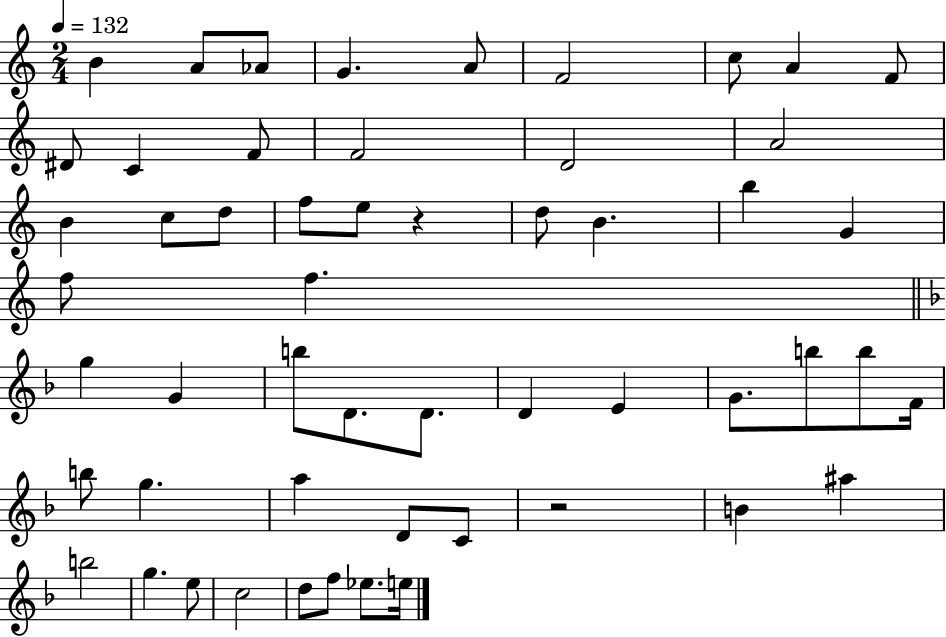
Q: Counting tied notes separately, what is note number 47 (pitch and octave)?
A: E5